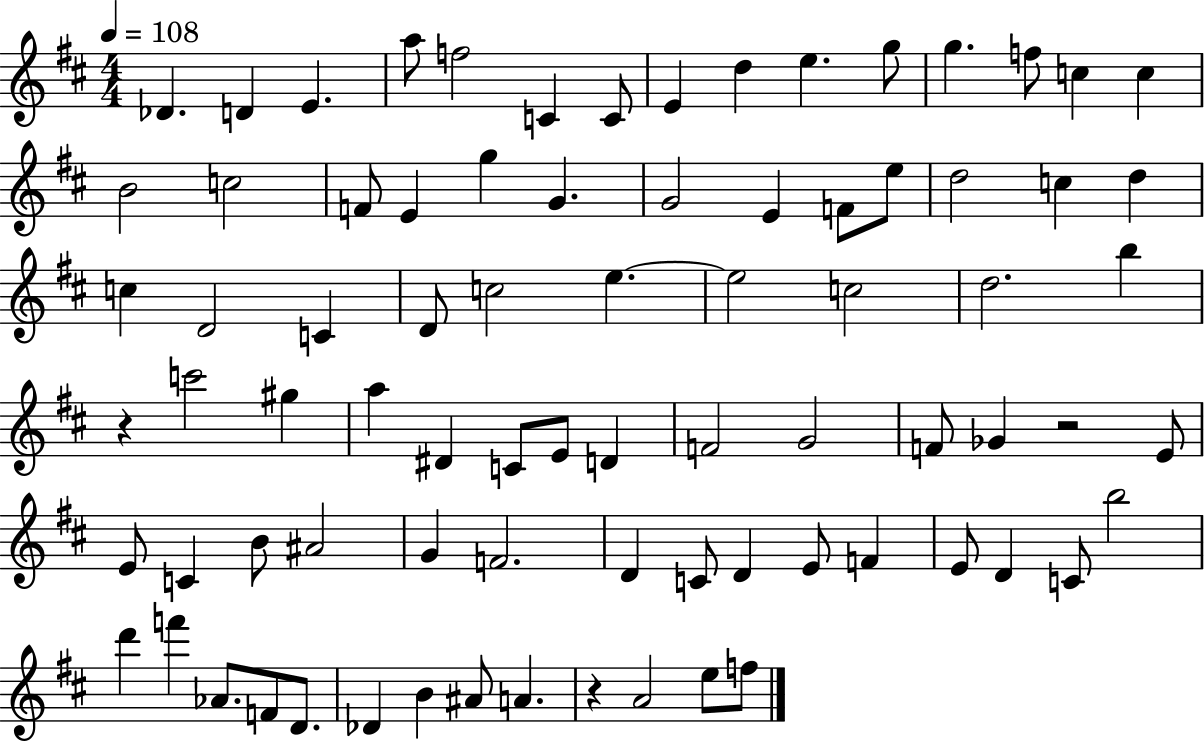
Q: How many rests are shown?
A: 3